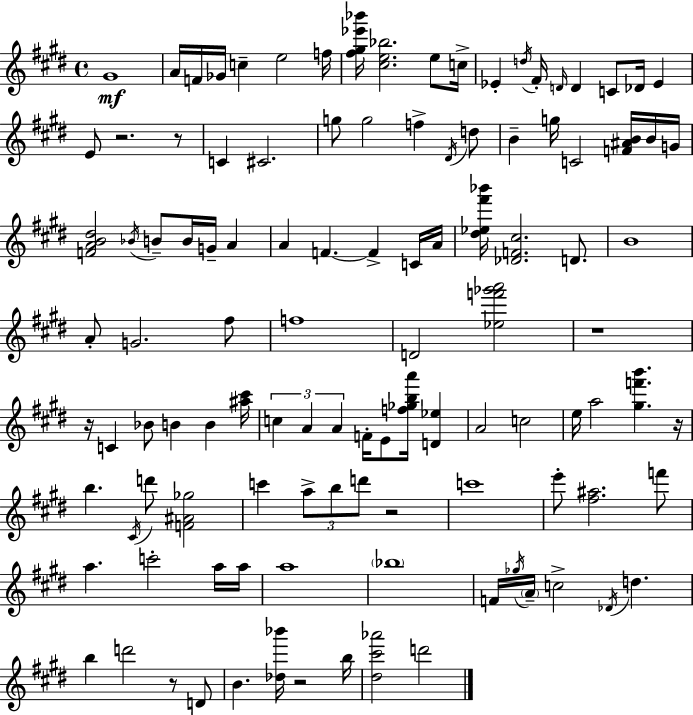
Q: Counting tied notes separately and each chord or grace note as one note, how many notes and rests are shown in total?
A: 111